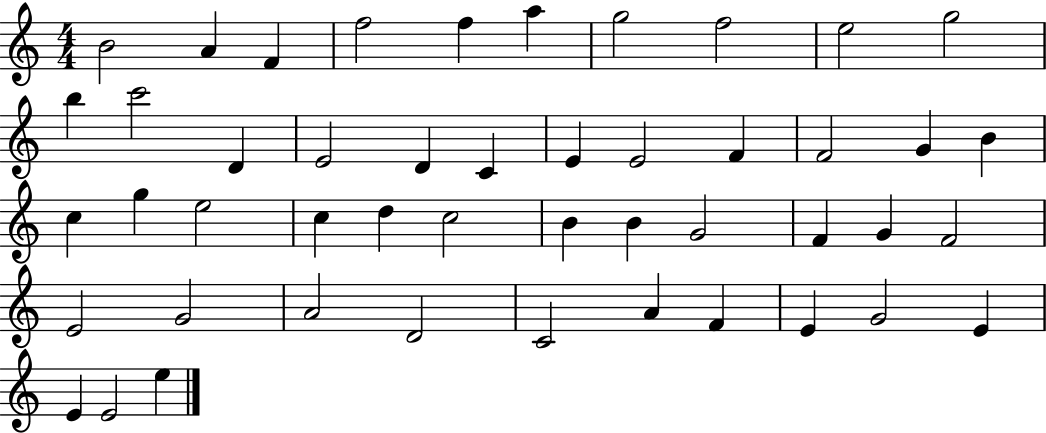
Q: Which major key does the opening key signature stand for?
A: C major